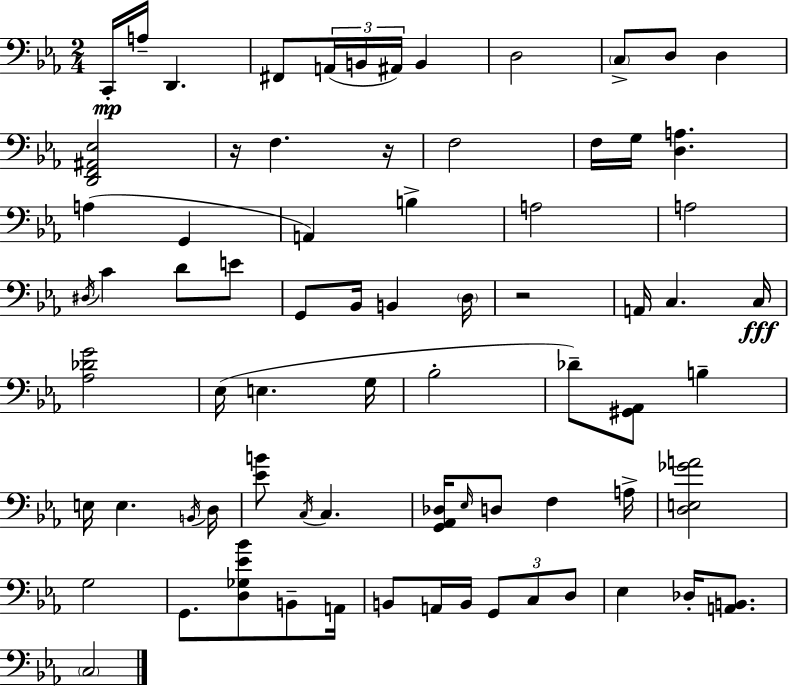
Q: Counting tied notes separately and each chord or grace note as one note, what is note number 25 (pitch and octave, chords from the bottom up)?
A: D#3